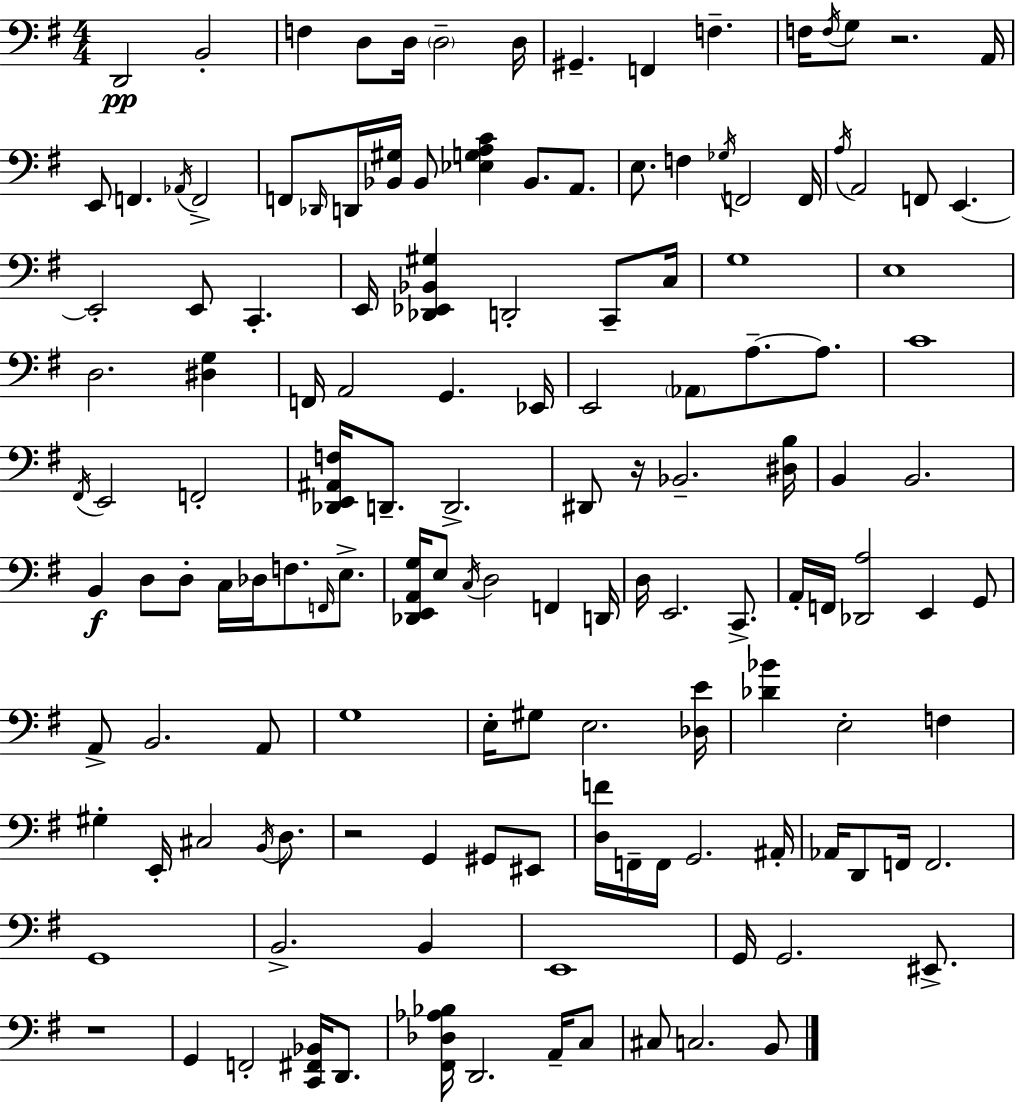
X:1
T:
M:4/4
L:1/8
K:G clef=bass
!pp!D,,4 .B,,4 | =F,2 D, D,/2 !tenuto!D,4 D,/2 | !tenuto!^G,,3 =F,,2 !tenuto!=F,3 | =F,/2 {/=F,/2} G, z6 A,,/2 |
E,, =F,,3 {/_A,,/2} !accent!=F,,4 | =F,, {_D,,/2} =D,,/2 [_B,,^G,]/2 _B,, [_E,=G,A,C]2 _B,,3/2 A,,3/2 | E,3/2 =F,2 {/_G,/2} =F,,4 =F,,/2 | {/A,/2} A,,4 =F,, E,,3- |
.E,,4 E,, .C,,3 | E,,/2 [_D,,_E,,_B,,^G,]2 .=D,,4 !tenuto!C,, C,/2 | G,8 | E,8 |
D,6 [^D,G,]2 | =F,,/2 A,,4 G,,3 _E,,/2 | E,,4 _A,, !tenuto!=A,3/2- =A,3/2 | C8 |
{/F,,/2} E,,4 .=F,,4 | [_D,,E,,^A,,=F,]/2 !tenuto!=D,,3/2 !accent!=D,,6 | ^D,, z/2 !tenuto!_B,,6 [^D,=B,]/2 | B,,2 B,,6 |
!f!B,,2 D, .D, C,/2 _D,/2 =F,3/2 {=F,,/2} !accent!E,3/2 | [_D,,E,,A,,G,]/2 E, {/C,/2} =D,4 =F,,2 =D,,/2 | D,/2 E,,6 !accent!C,,3/2 | .A,,/2 =F,,/2 [_D,,A,]4 E,,2 G,, |
!accent!A,, B,,6 A,, | G,8 | .E,/2 ^G, E,6 [_D,E]/2 | [_D_B]2 .E,4 =F,2 |
.^G,2 .E,,/2 ^C,4 {/B,,/2} D,3/2 | z4 G,,2 ^G,, ^E,, | [D,=F]/2 !tenuto!=F,,/2 =F,,/2 G,,6 .^A,,/2 | _A,,/2 D,, =F,,/2 =F,,6 |
G,,8 | !accent!B,,6 B,,2 | E,,8 | G,,/2 G,,6 !accent!^E,,3/2 |
z8 | G,,2 .=F,,4 [C,,^F,,_B,,]/2 D,,3/2 | [F,,_D,_A,_B,]/2 =D,,6 !tenuto!=A,,/2 C, | ^C, =C,6 B,, |]